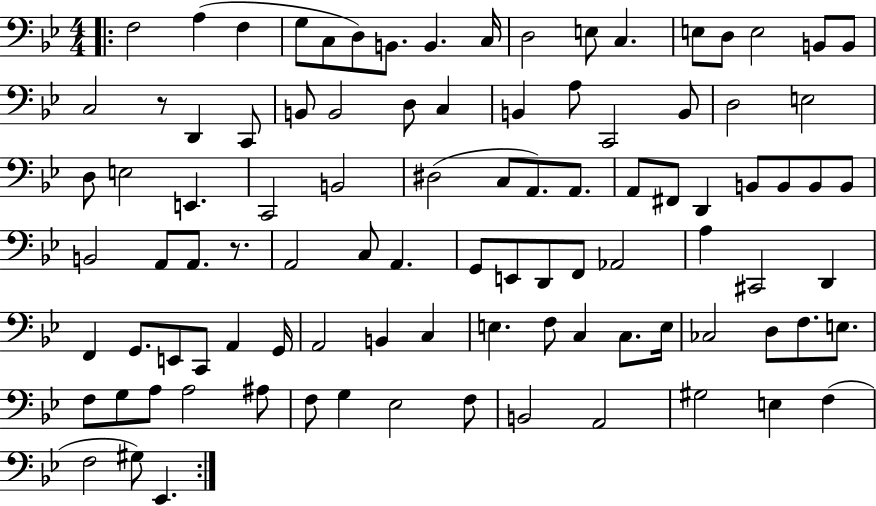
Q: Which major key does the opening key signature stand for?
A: Bb major